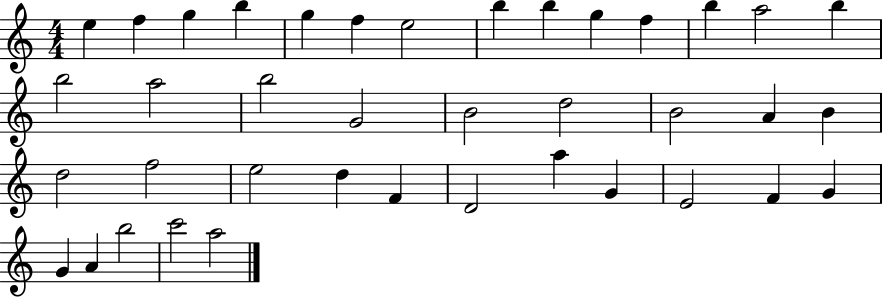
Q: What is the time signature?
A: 4/4